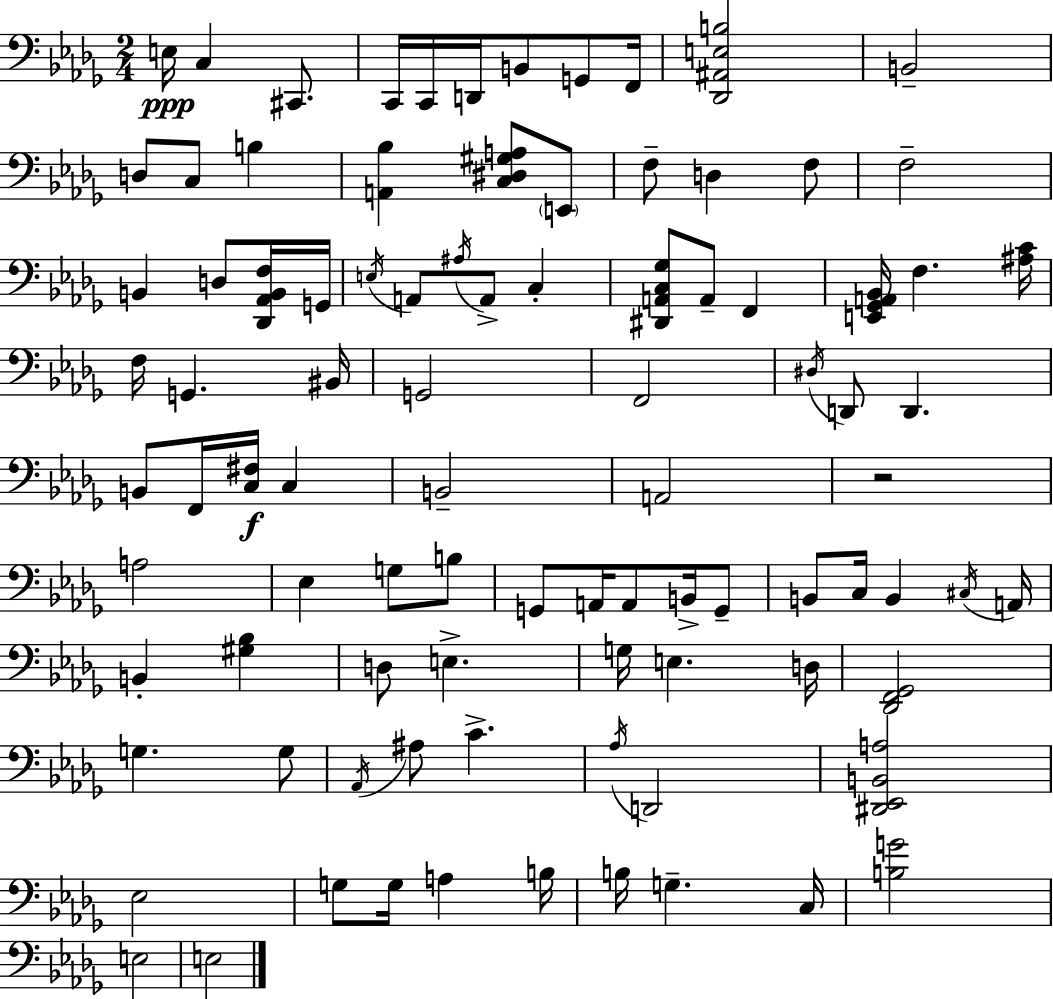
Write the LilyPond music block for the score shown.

{
  \clef bass
  \numericTimeSignature
  \time 2/4
  \key bes \minor
  e16\ppp c4 cis,8. | c,16 c,16 d,16 b,8 g,8 f,16 | <des, ais, e b>2 | b,2-- | \break d8 c8 b4 | <a, bes>4 <c dis gis a>8 \parenthesize e,8 | f8-- d4 f8 | f2-- | \break b,4 d8 <des, aes, b, f>16 g,16 | \acciaccatura { e16 } a,8 \acciaccatura { ais16 } a,8-> c4-. | <dis, a, c ges>8 a,8-- f,4 | <e, ges, a, bes,>16 f4. <ais c'>16 | \break f16 g,4. bis,16 | g,2 | f,2 | \acciaccatura { dis16 } d,8 d,4. | \break b,8 f,16 <c fis>16\f c4 | b,2-- | a,2 | r2 | \break a2 | ees4 g8 b8 | g,8 a,16 a,8 b,16-> g,8-- | b,8 c16 b,4 \acciaccatura { cis16 } a,16 | \break b,4-. <gis bes>4 | d8 e4.-> | g16 e4. d16 | <des, f, ges,>2 | \break g4. g8 | \acciaccatura { aes,16 } ais8 c'4.-> | \acciaccatura { aes16 } d,2 | <dis, ees, b, a>2 | \break ees2 | g8 g16 a4 b16 | b16 g4.-- c16 | <b g'>2 | \break e2 | e2 | \bar "|."
}